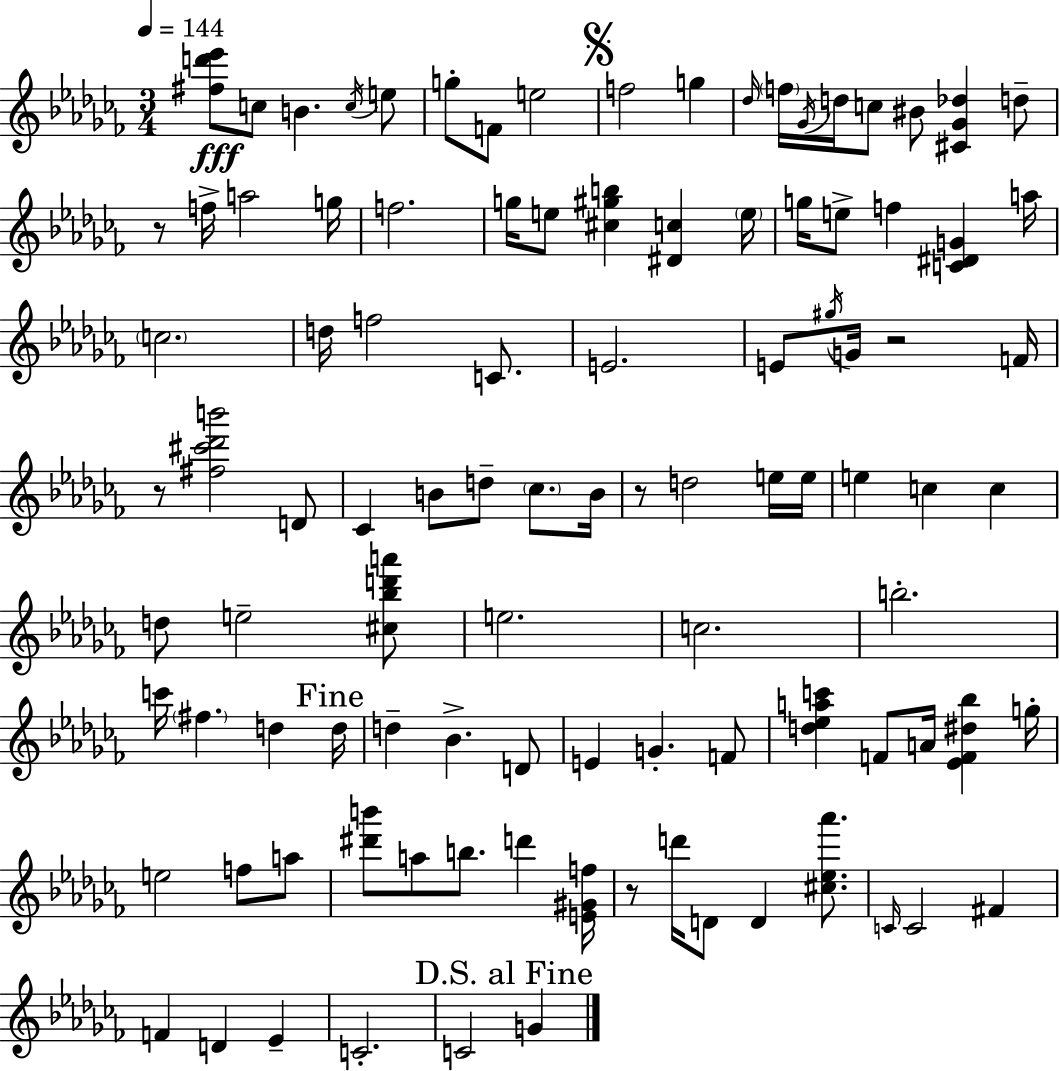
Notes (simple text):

[F#5,D6,Eb6]/e C5/e B4/q. {C5/s} E5/e G5/e F4/e E5/h F5/h G5/q {Db5/s} F5/s {Gb4/s} D5/s C5/e B#4/e [C#4,Gb4,Db5]/q D5/e R/e F5/s A5/h G5/s F5/h. G5/s E5/e [C#5,G#5,B5]/q [D#4,C5]/q E5/s G5/s E5/e F5/q [C4,D#4,G4]/q A5/s C5/h. D5/s F5/h C4/e. E4/h. E4/e {G#5/s} G4/s R/h F4/s R/e [F#5,C#6,Db6,B6]/h D4/e Cb4/q B4/e D5/e Cb5/e. B4/s R/e D5/h E5/s E5/s E5/q C5/q C5/q D5/e E5/h [C#5,Bb5,D6,A6]/e E5/h. C5/h. B5/h. C6/s F#5/q. D5/q D5/s D5/q Bb4/q. D4/e E4/q G4/q. F4/e [D5,Eb5,A5,C6]/q F4/e A4/s [Eb4,F4,D#5,Bb5]/q G5/s E5/h F5/e A5/e [D#6,B6]/e A5/e B5/e. D6/q [E4,G#4,F5]/s R/e D6/s D4/e D4/q [C#5,Eb5,Ab6]/e. {C4/s} C4/h F#4/q F4/q D4/q Eb4/q C4/h. C4/h G4/q